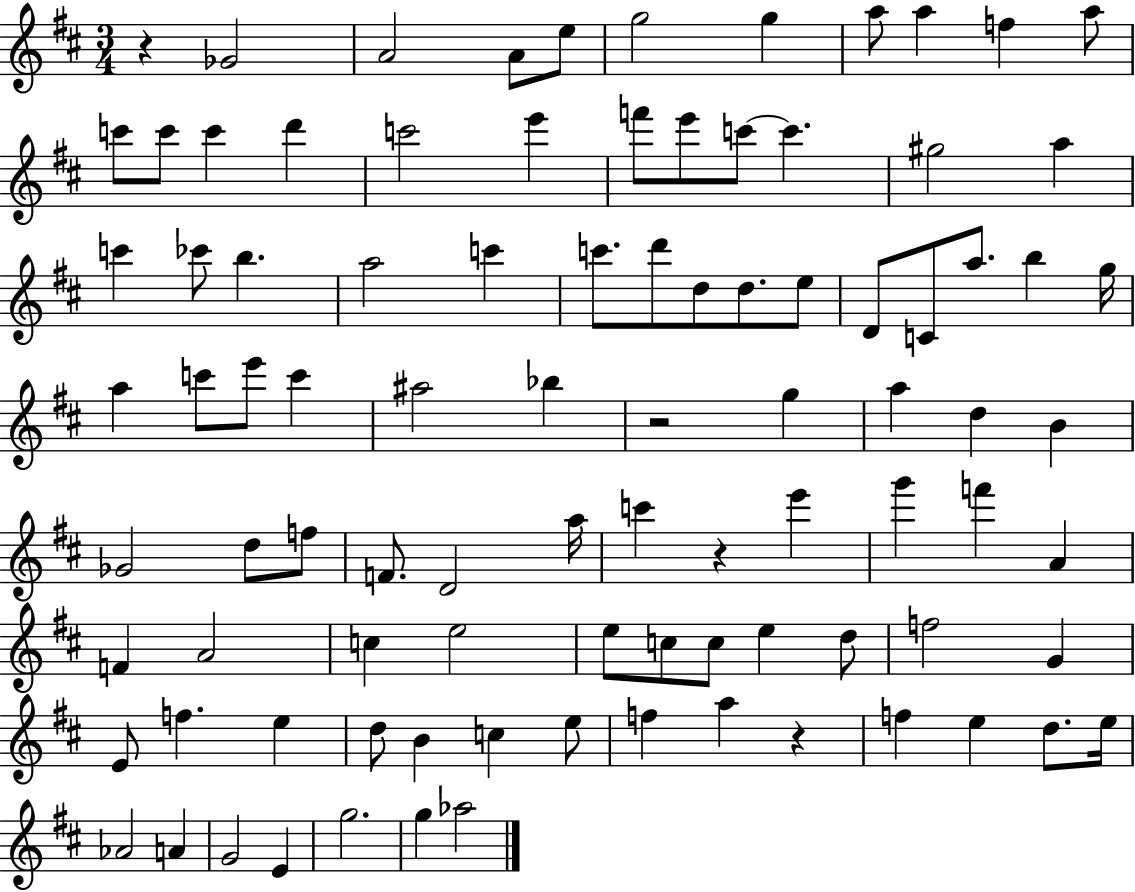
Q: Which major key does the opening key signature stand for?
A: D major